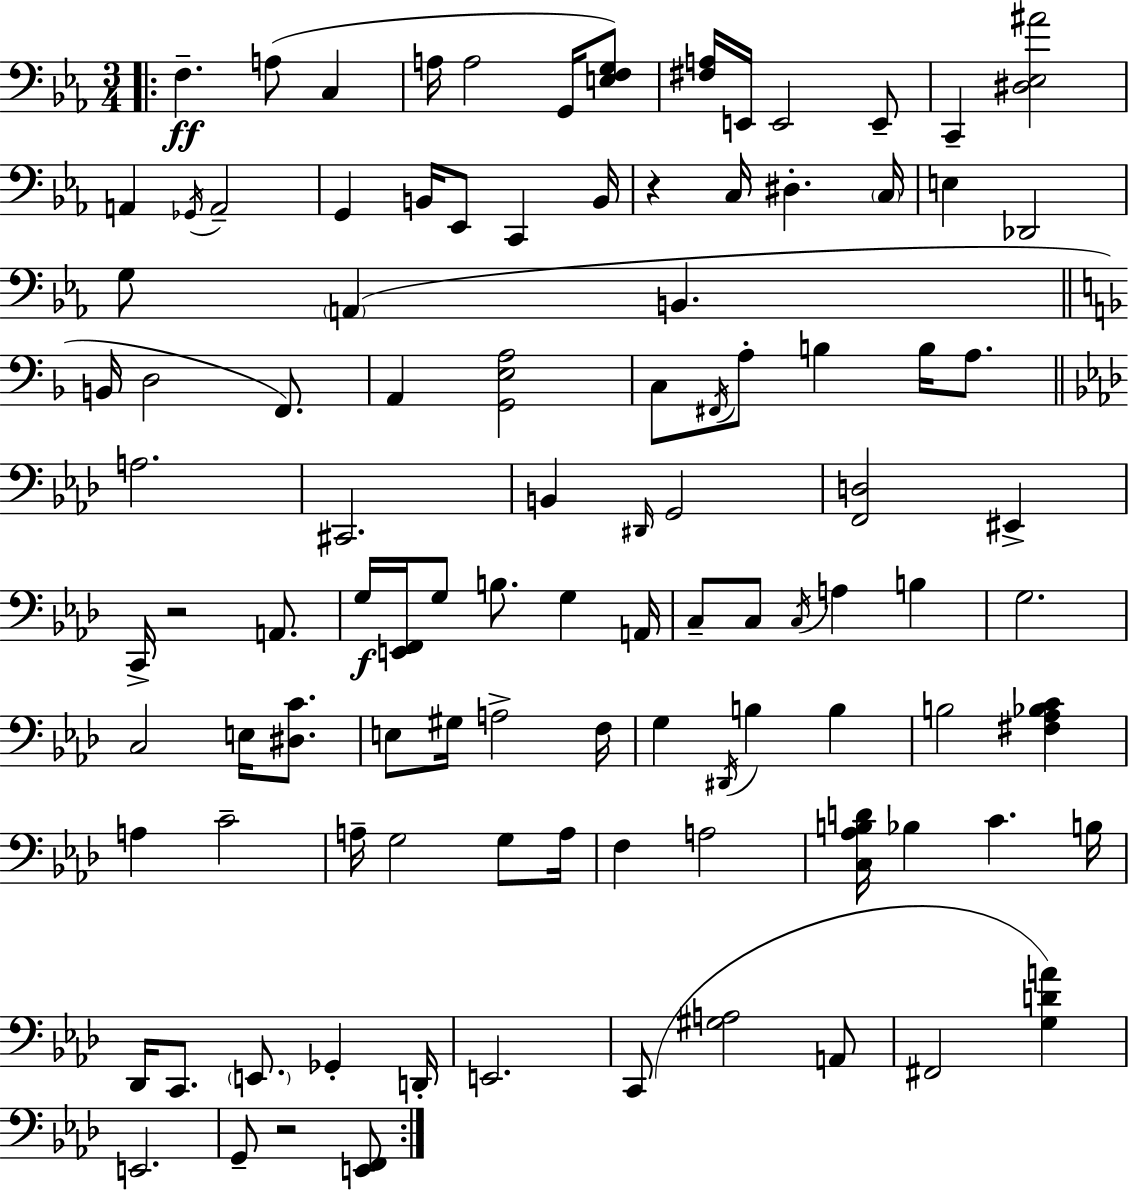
X:1
T:
M:3/4
L:1/8
K:Cm clef=bass
|: !ff!!tenuto!F,3 (=A, C,2 | =A,/2 =A,4 G,,/2 [=E,F,G,]) | [^F,=A,]/2 =E,,/2 =E,,4 !tenuto!=E,, | !tenuto!C,,2 [^D,E,^A]4 |
=A,,2 {/_G,,/2} !tenuto!=A,,4 | G,,2 =B,,/2 E,, C,,2 =B,,/2 | z2 C,/2 .^D,3 C,/2 | =E,2 _D,,4 |
G, (=A,,2 =B,,3 ||
K:F clef=bass
=B,,/2 D,4 F,,3/2) | A,,2 [G,,E,A,]4 | C, {/^F,,/2} .A, =B,2 =B,/2 A,3/2 ||
K:Ab clef=bass
=A,6 | ^C,,6 | =B,,2 {^D,,/2} G,,4 | [F,,=D,]4 !accent!^E,,2 |
!accent!C,,/2 z4 =A,,3/2 | !f!G,/2 [=E,,F,,]/2 G, =B,3/2 G,2 =A,,/2 | !tenuto!C, C, {/C,/2} =A,2 =B,2 | G,6 |
C,4 =E,/2 [^D,C]3/2 | =E, ^G,/2 !accent!=A,4 F,/2 | G,2 {/^D,,/2} =B,2 =B,2 | =B,4 [^F,A,_B,C]2 |
=A,2 !tenuto!C4 | !tenuto!=A,/2 G,4 G, =A,/2 | F,2 =A,4 | [C,A,=B,=D]/2 _B,2 C3 =B,/2 |
D,,/2 C,,3/2 =E,,3/2 ._G,,2 .=D,,/2 | =E,,6 | (C,, [^G,=A,]4 =A,, | ^F,,4 [G,=D=A]2) |
=E,,6 | !tenuto!G,, z4 [=E,,F,,] :|